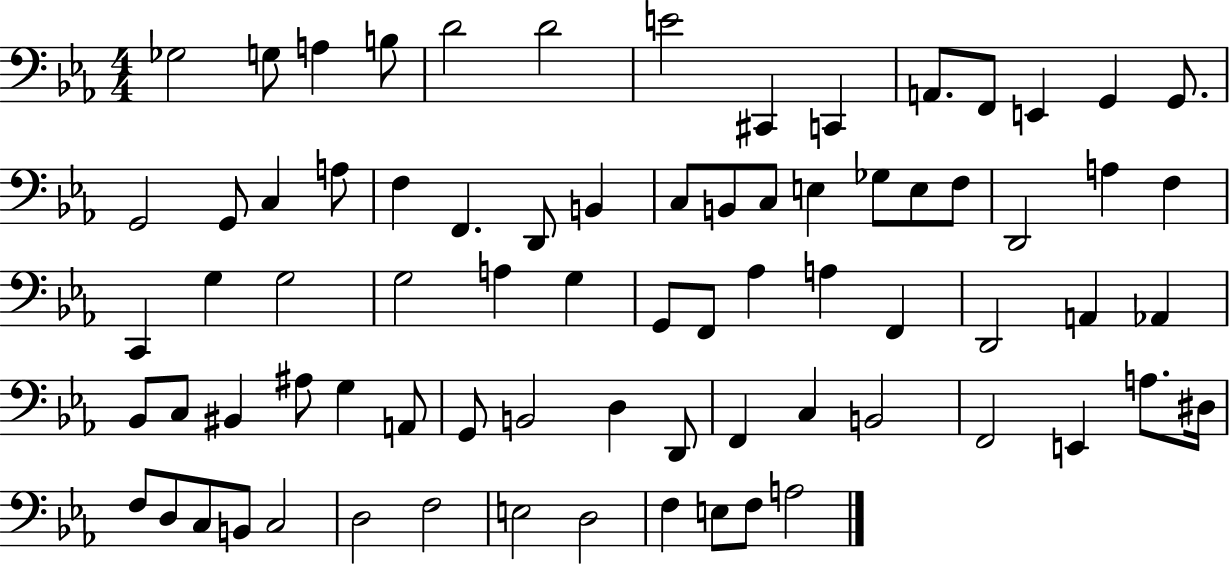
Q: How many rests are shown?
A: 0